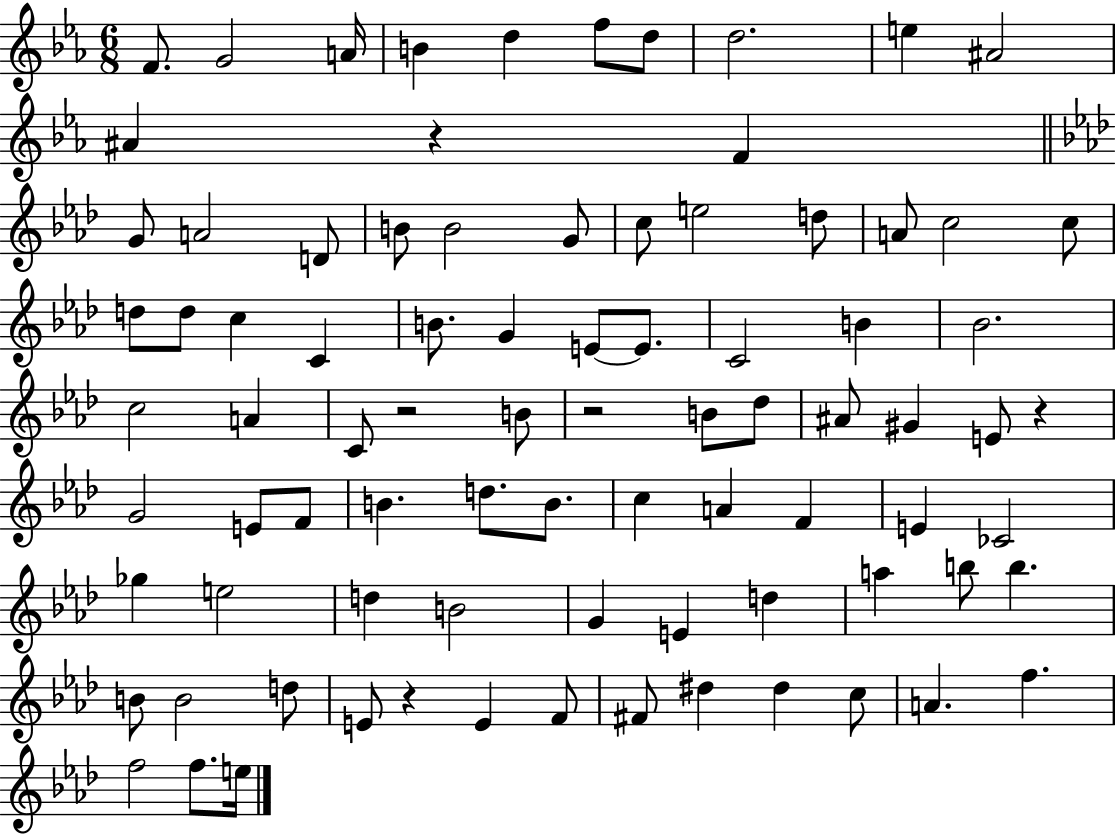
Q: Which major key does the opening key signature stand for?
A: Eb major